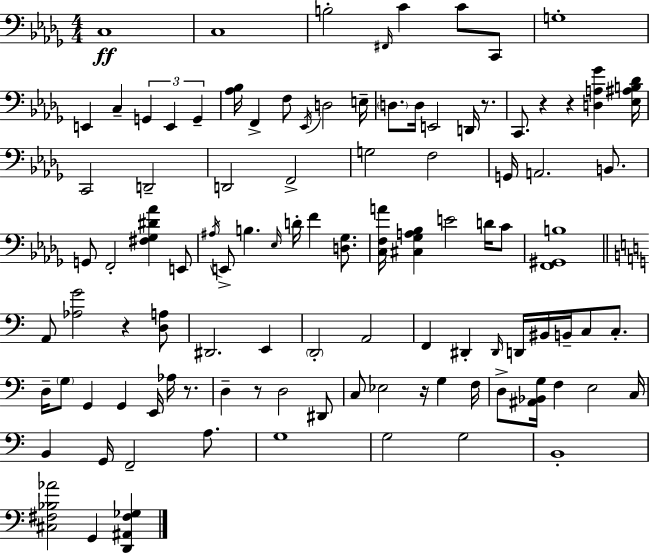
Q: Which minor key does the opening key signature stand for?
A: Bb minor